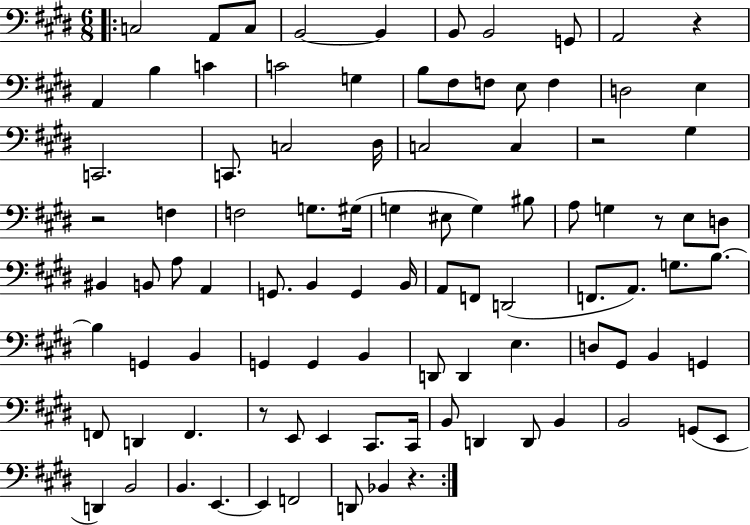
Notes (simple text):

C3/h A2/e C3/e B2/h B2/q B2/e B2/h G2/e A2/h R/q A2/q B3/q C4/q C4/h G3/q B3/e F#3/e F3/e E3/e F3/q D3/h E3/q C2/h. C2/e. C3/h D#3/s C3/h C3/q R/h G#3/q R/h F3/q F3/h G3/e. G#3/s G3/q E#3/e G3/q B#3/e A3/e G3/q R/e E3/e D3/e B#2/q B2/e A3/e A2/q G2/e. B2/q G2/q B2/s A2/e F2/e D2/h F2/e. A2/e. G3/e. B3/e. B3/q G2/q B2/q G2/q G2/q B2/q D2/e D2/q E3/q. D3/e G#2/e B2/q G2/q F2/e D2/q F2/q. R/e E2/e E2/q C#2/e. C#2/s B2/e D2/q D2/e B2/q B2/h G2/e E2/e D2/q B2/h B2/q. E2/q. E2/q F2/h D2/e Bb2/q R/q.